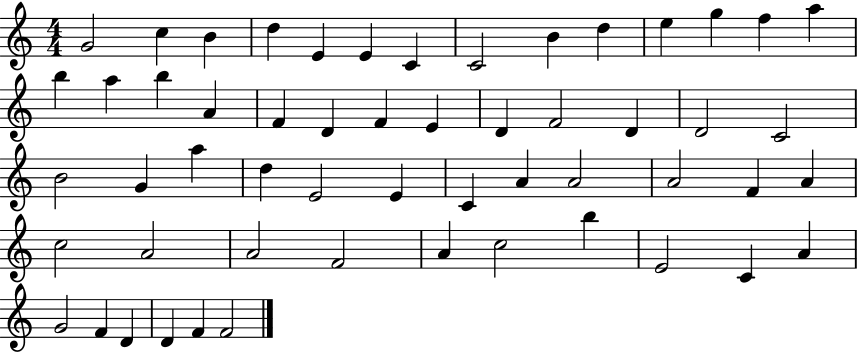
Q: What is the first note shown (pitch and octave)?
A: G4